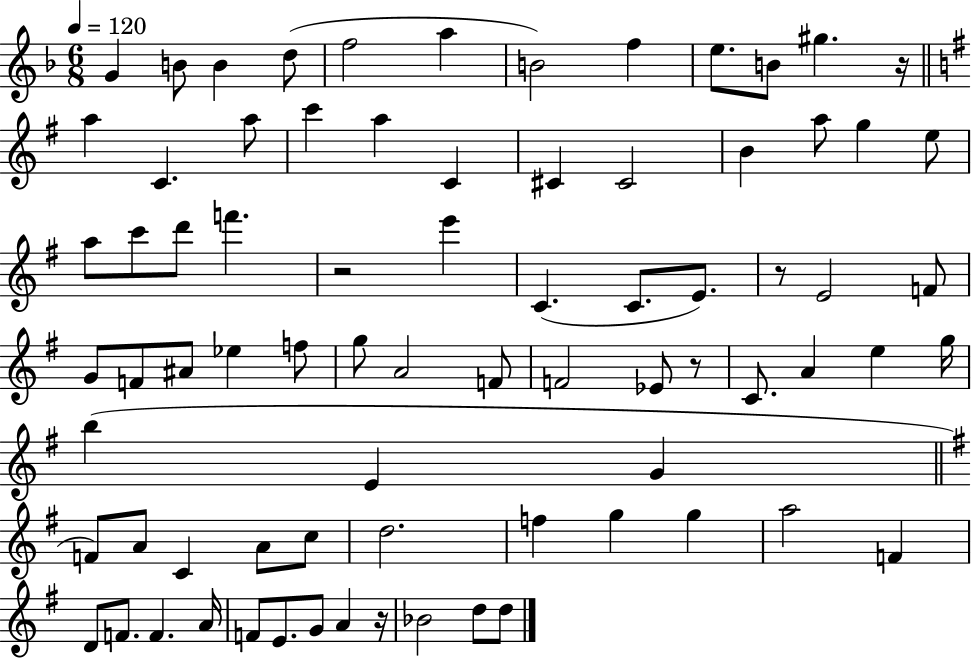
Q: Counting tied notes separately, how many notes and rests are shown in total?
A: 77